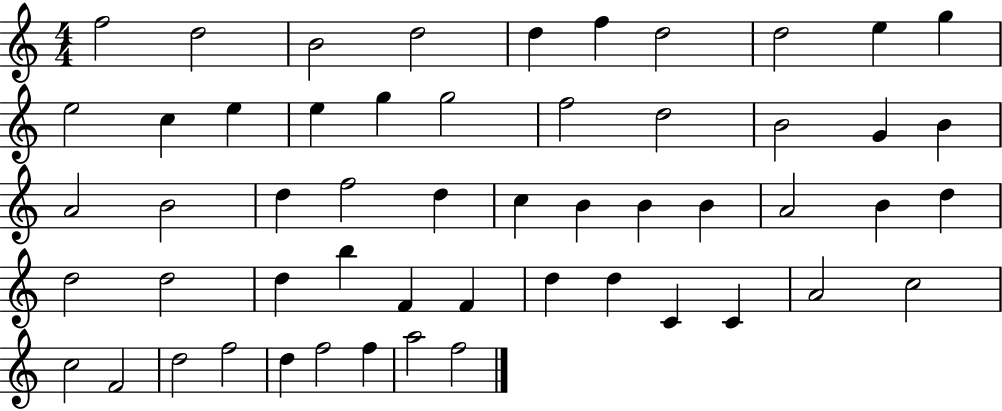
F5/h D5/h B4/h D5/h D5/q F5/q D5/h D5/h E5/q G5/q E5/h C5/q E5/q E5/q G5/q G5/h F5/h D5/h B4/h G4/q B4/q A4/h B4/h D5/q F5/h D5/q C5/q B4/q B4/q B4/q A4/h B4/q D5/q D5/h D5/h D5/q B5/q F4/q F4/q D5/q D5/q C4/q C4/q A4/h C5/h C5/h F4/h D5/h F5/h D5/q F5/h F5/q A5/h F5/h